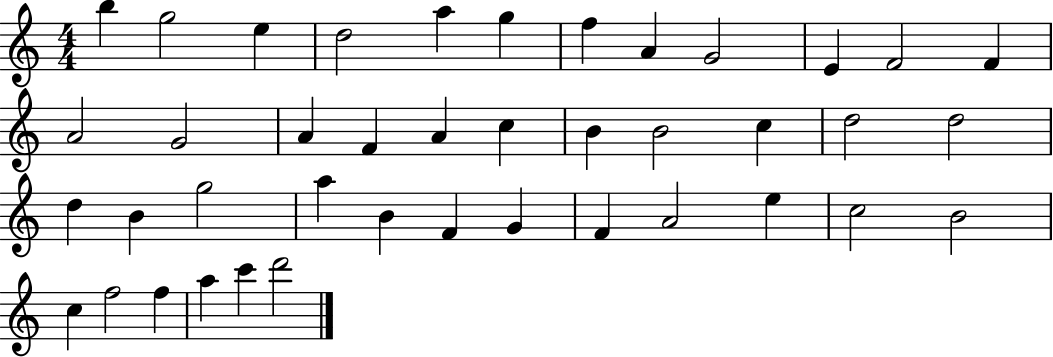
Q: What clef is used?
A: treble